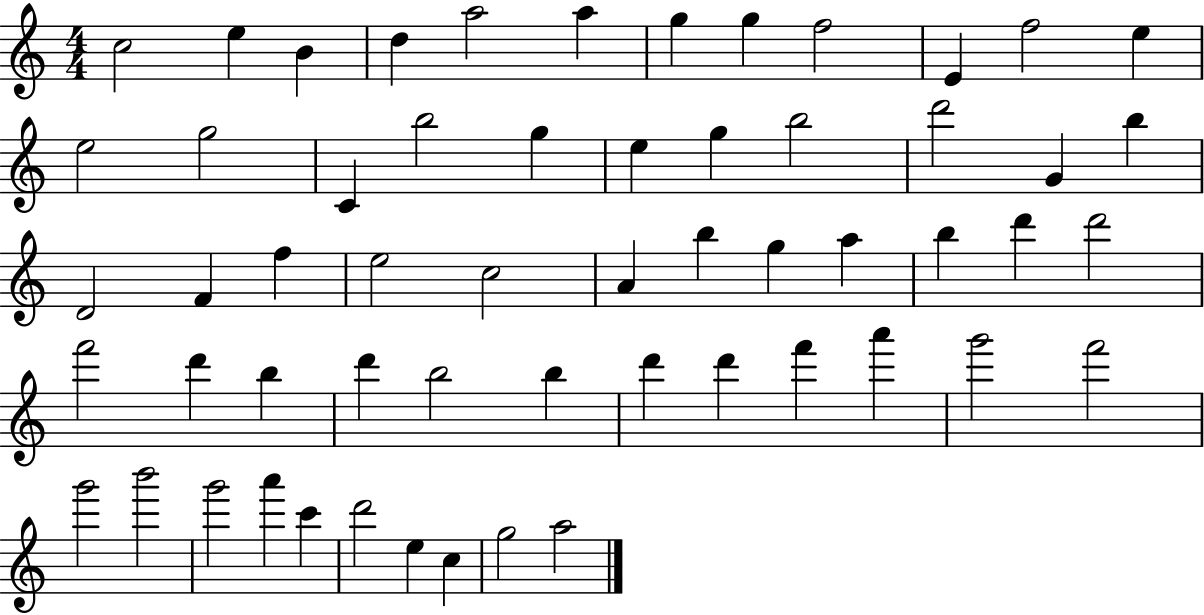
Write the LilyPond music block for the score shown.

{
  \clef treble
  \numericTimeSignature
  \time 4/4
  \key c \major
  c''2 e''4 b'4 | d''4 a''2 a''4 | g''4 g''4 f''2 | e'4 f''2 e''4 | \break e''2 g''2 | c'4 b''2 g''4 | e''4 g''4 b''2 | d'''2 g'4 b''4 | \break d'2 f'4 f''4 | e''2 c''2 | a'4 b''4 g''4 a''4 | b''4 d'''4 d'''2 | \break f'''2 d'''4 b''4 | d'''4 b''2 b''4 | d'''4 d'''4 f'''4 a'''4 | g'''2 f'''2 | \break g'''2 b'''2 | g'''2 a'''4 c'''4 | d'''2 e''4 c''4 | g''2 a''2 | \break \bar "|."
}